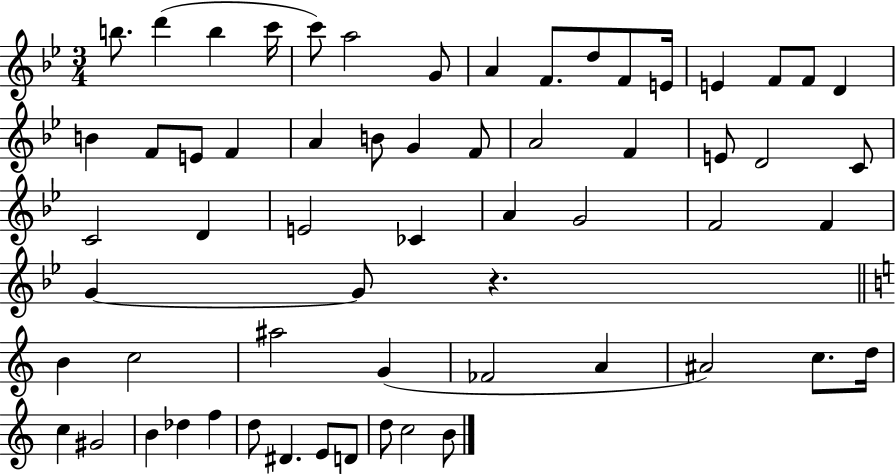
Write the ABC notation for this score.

X:1
T:
M:3/4
L:1/8
K:Bb
=b3/2 (d'2 =b2 c'/2 | c') a4 G | A2 F3/2 d F =E/2 | =E2 F F D2 |
=B2 F =E F2 | A2 =B G2 F | A4 F2 | =E D4 C |
C4 D2 | =E4 _C2 | A2 G4 | F4 F2 |
G2- G z3 ||
K:C
B2 c4 | ^a4 (G2 | _F4 A2 | ^A4) c3/2 d/2 |
c2 ^G4 | B2 _d2 f2 | d ^D3 E =D | d c4 B |]